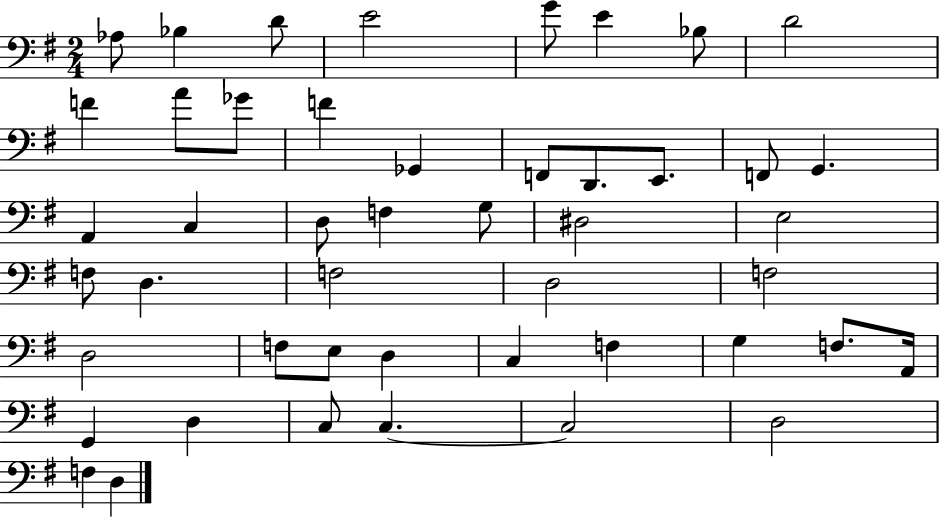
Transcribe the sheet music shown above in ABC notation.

X:1
T:
M:2/4
L:1/8
K:G clef=bass
_A, _B,2 D | E4 | G E2 _B, | D4 |
=F2 A _G | =F2 _G,,2 | =F,, D,,3/2 E,,3/2 | =F,, G,,3 |
A,,2 C,2 | D, =F,2 G, | ^D,4 | E,4 |
=F, D,3 | =F,4 | D,4 | =F,4 |
D,4 | =F, E, D,2 | C,2 =F,2 | G,2 =F,3/2 A,,/2 |
G,,2 D,2 | C, C,3- | C,4 | D,4 |
=F,2 D,2 |]